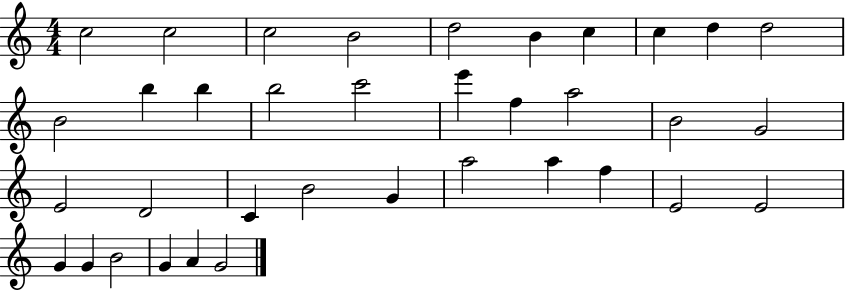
C5/h C5/h C5/h B4/h D5/h B4/q C5/q C5/q D5/q D5/h B4/h B5/q B5/q B5/h C6/h E6/q F5/q A5/h B4/h G4/h E4/h D4/h C4/q B4/h G4/q A5/h A5/q F5/q E4/h E4/h G4/q G4/q B4/h G4/q A4/q G4/h